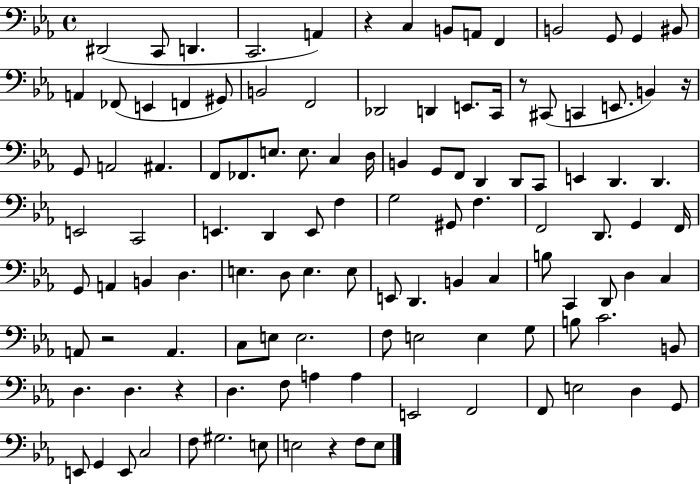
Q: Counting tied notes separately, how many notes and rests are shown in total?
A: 116